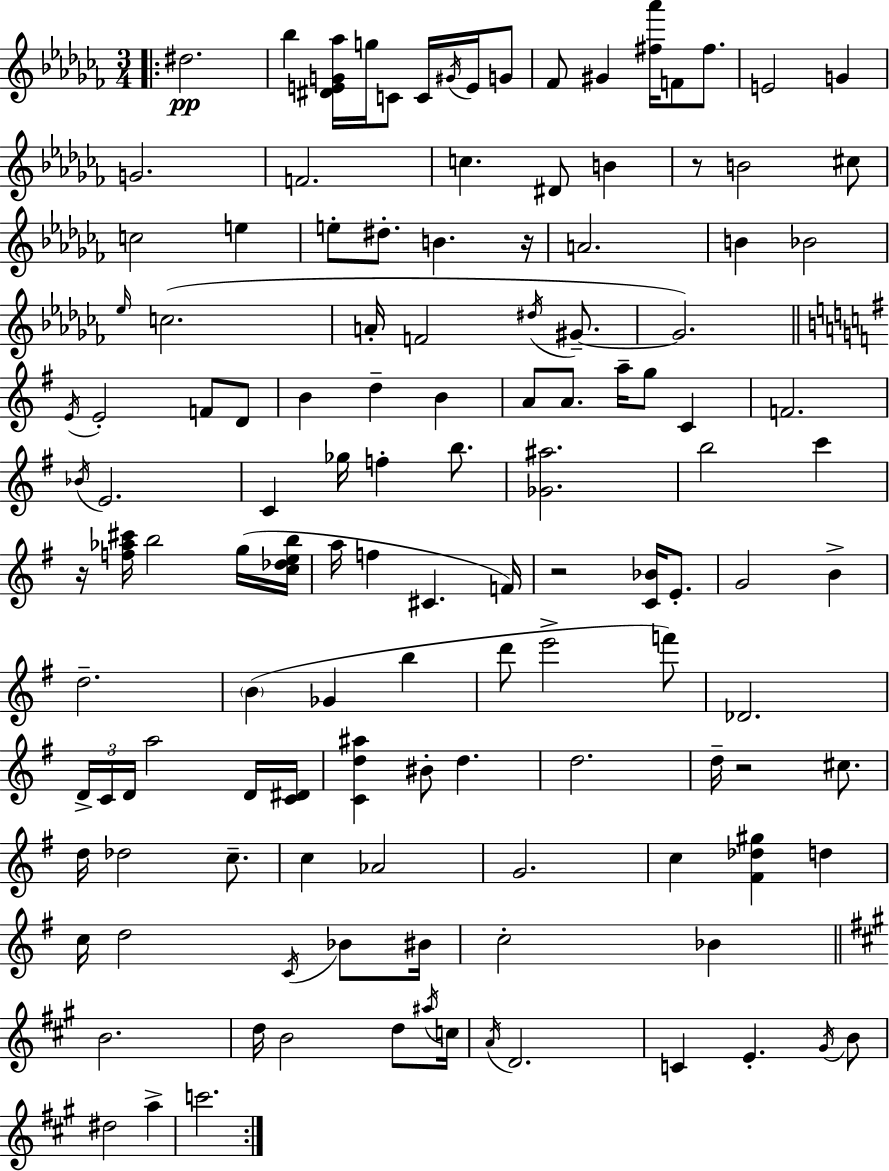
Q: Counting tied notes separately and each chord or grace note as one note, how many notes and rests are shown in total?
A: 128